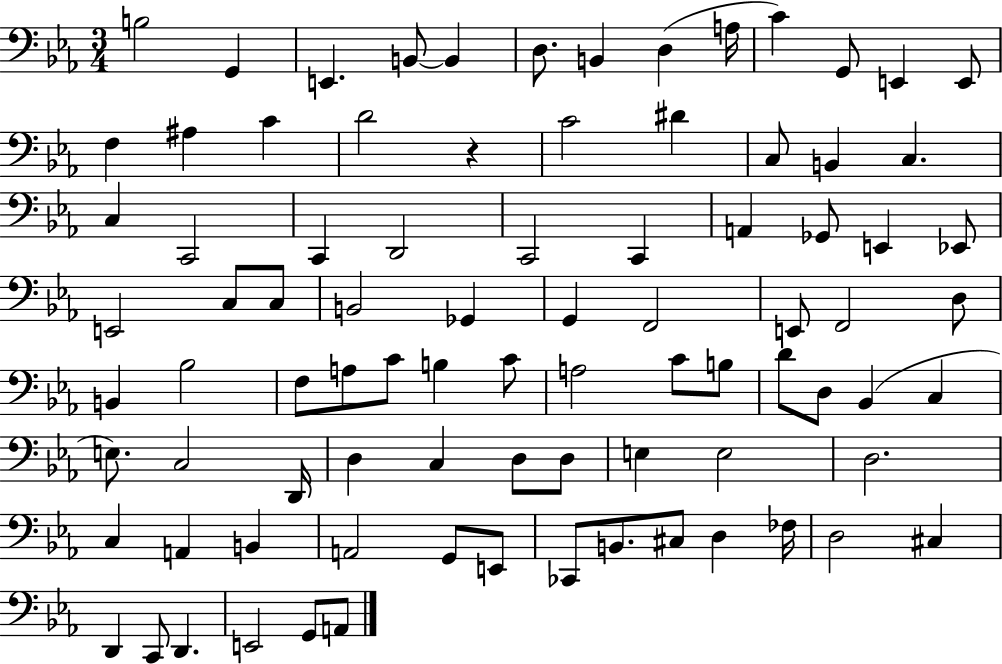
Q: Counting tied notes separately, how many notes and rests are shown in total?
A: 86